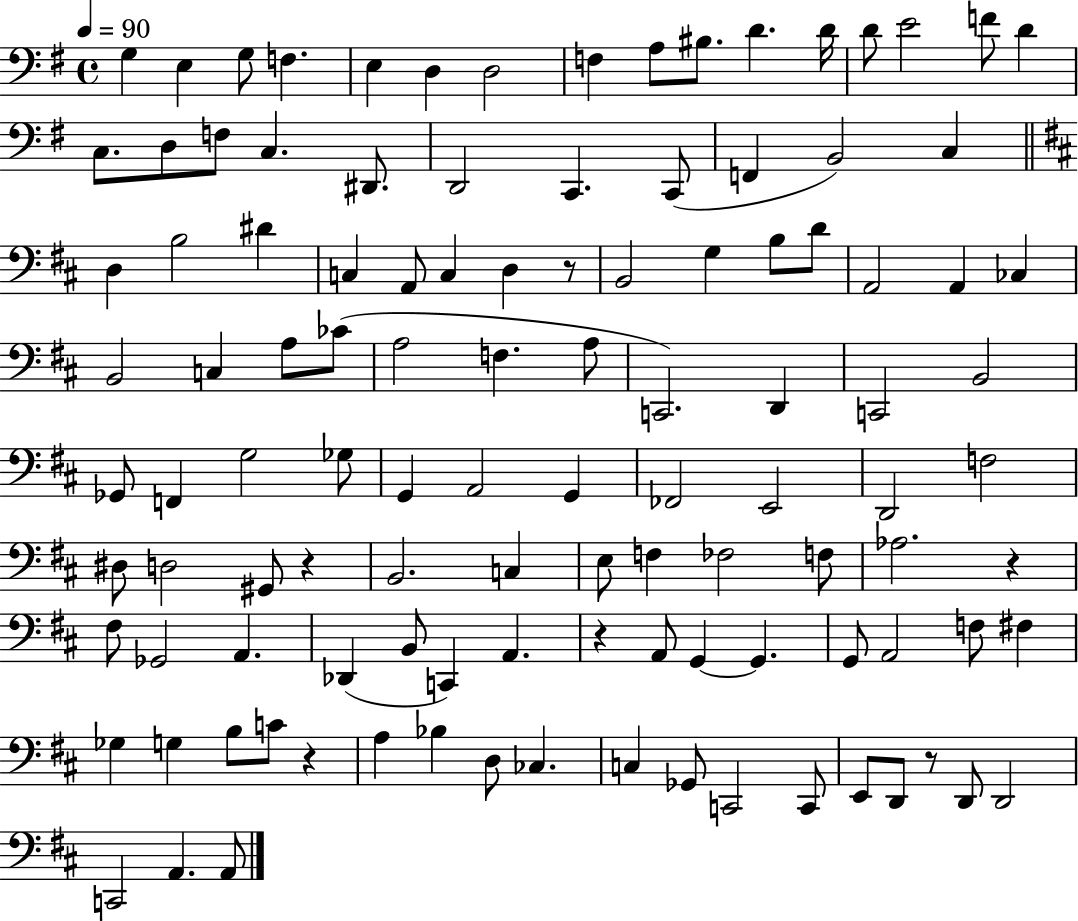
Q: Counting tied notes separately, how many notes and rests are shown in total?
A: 112